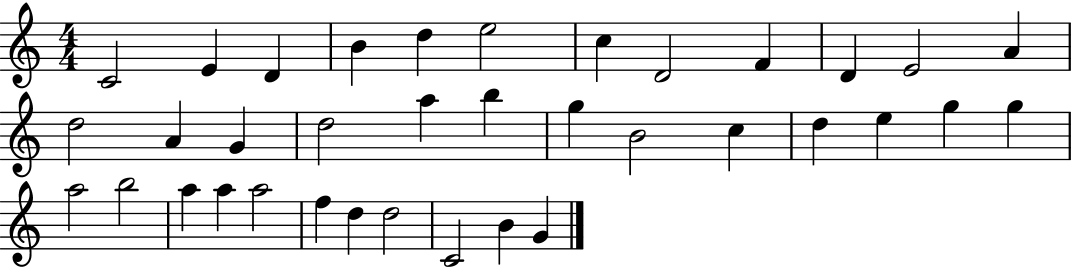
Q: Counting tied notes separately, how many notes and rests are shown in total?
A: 36